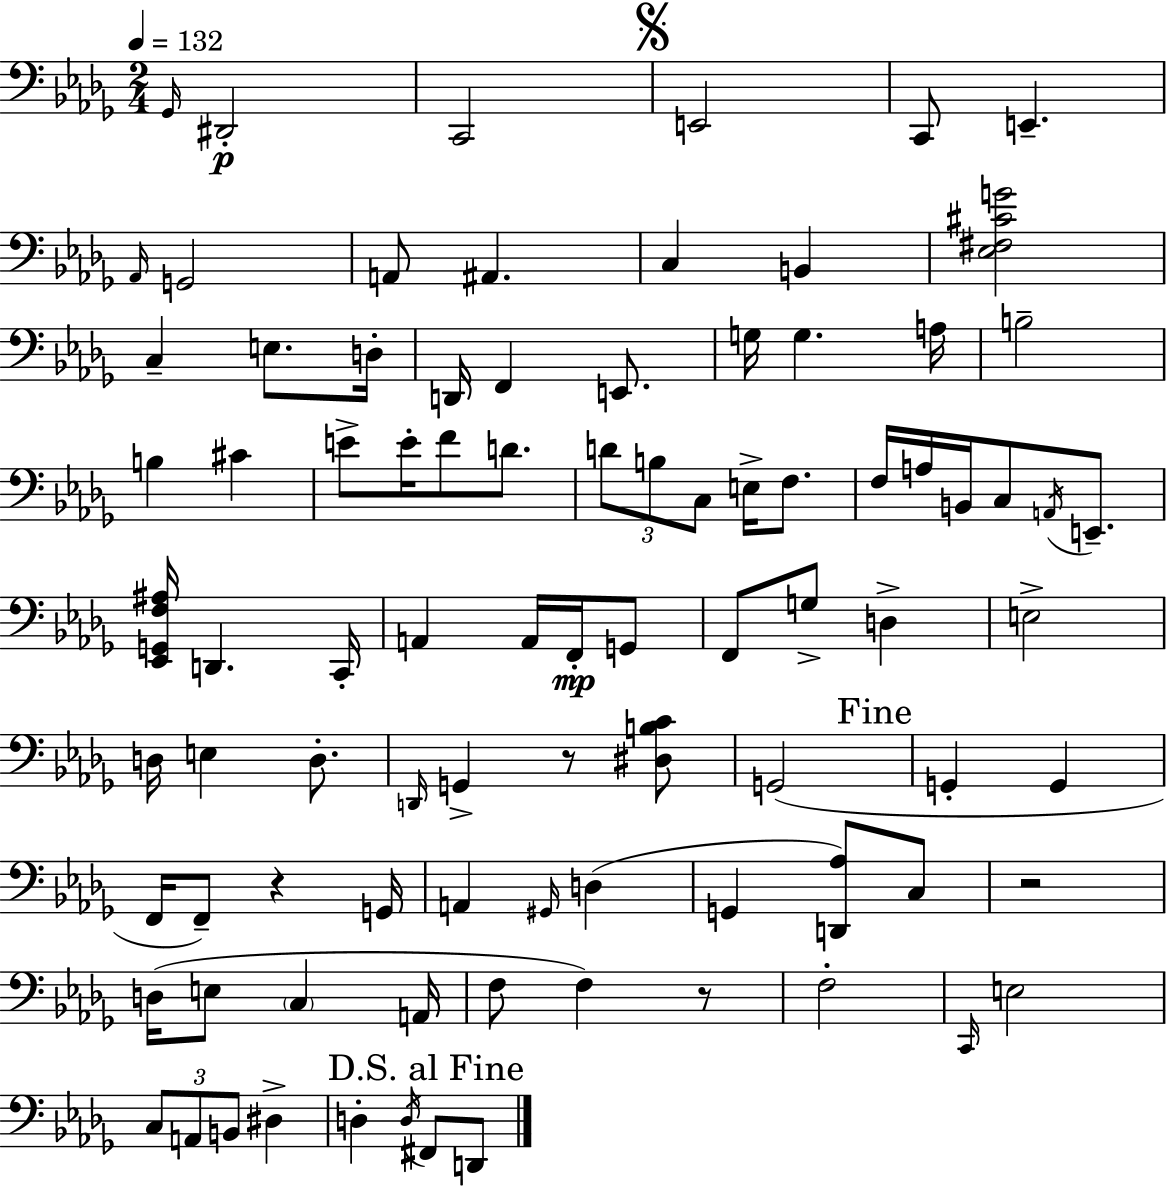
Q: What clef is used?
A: bass